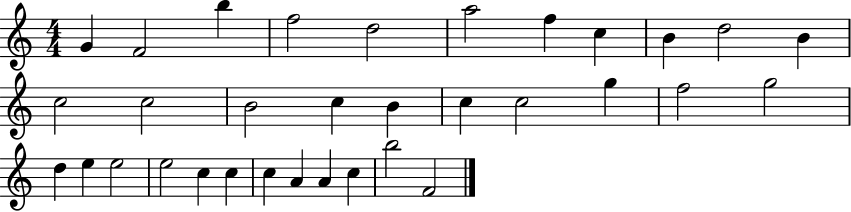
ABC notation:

X:1
T:
M:4/4
L:1/8
K:C
G2 F4 b2 | f4 d4 | a4 f2 c2 | B2 d4 B2 |
c4 c4 | B4 c2 B2 | c2 c4 g2 | f4 g4 |
d2 e2 e4 | e4 c2 c2 | c2 A2 A2 c2 | b4 F4 |]